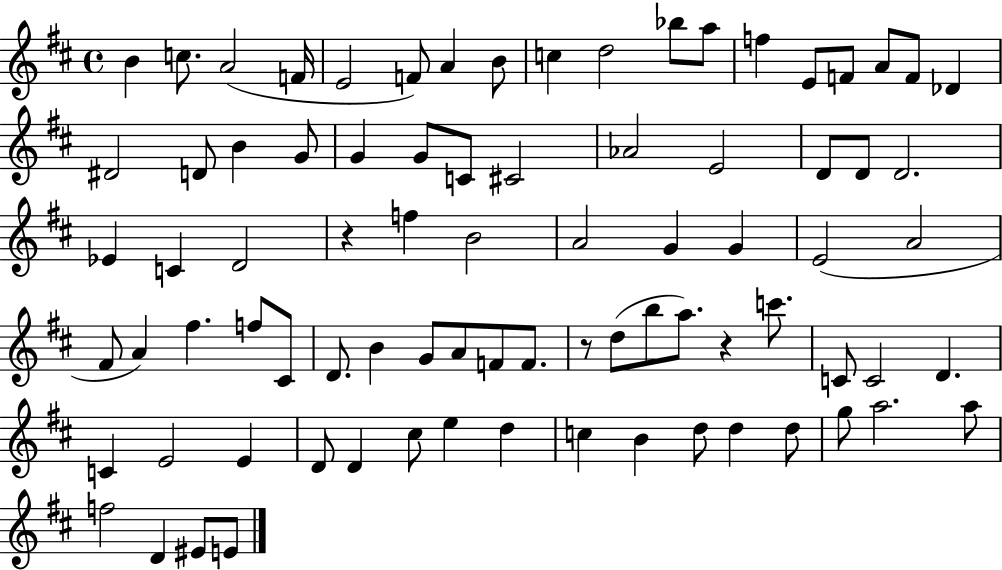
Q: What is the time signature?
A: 4/4